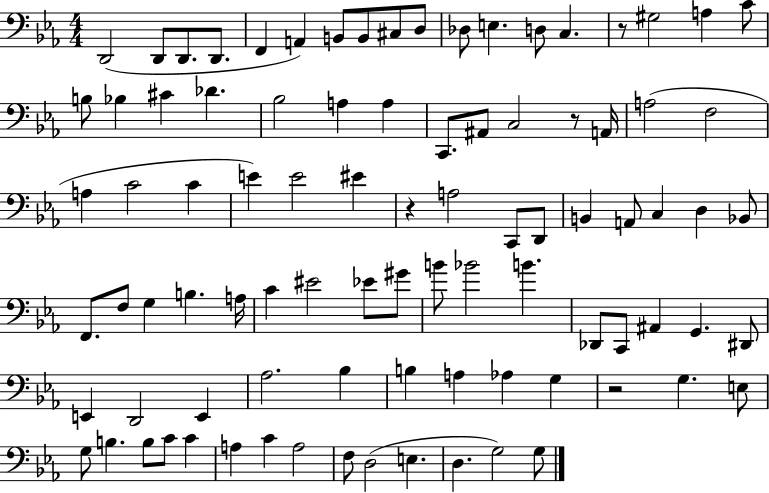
D2/h D2/e D2/e. D2/e. F2/q A2/q B2/e B2/e C#3/e D3/e Db3/e E3/q. D3/e C3/q. R/e G#3/h A3/q C4/e B3/e Bb3/q C#4/q Db4/q. Bb3/h A3/q A3/q C2/e. A#2/e C3/h R/e A2/s A3/h F3/h A3/q C4/h C4/q E4/q E4/h E#4/q R/q A3/h C2/e D2/e B2/q A2/e C3/q D3/q Bb2/e F2/e. F3/e G3/q B3/q. A3/s C4/q E#4/h Eb4/e G#4/e B4/e Bb4/h B4/q. Db2/e C2/e A#2/q G2/q. D#2/e E2/q D2/h E2/q Ab3/h. Bb3/q B3/q A3/q Ab3/q G3/q R/h G3/q. E3/e G3/e B3/q. B3/e C4/e C4/q A3/q C4/q A3/h F3/e D3/h E3/q. D3/q. G3/h G3/e